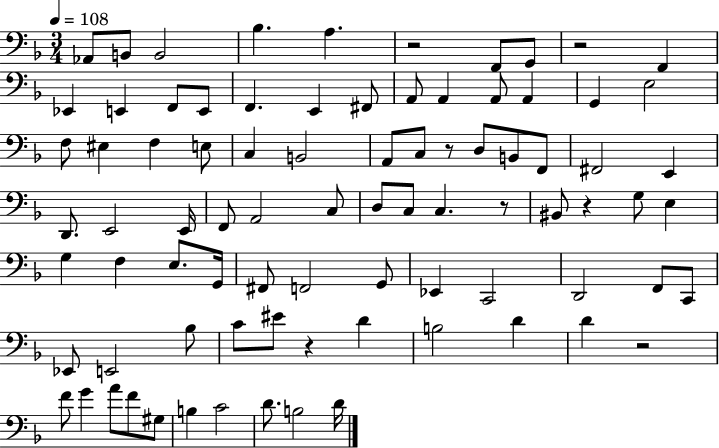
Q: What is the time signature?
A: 3/4